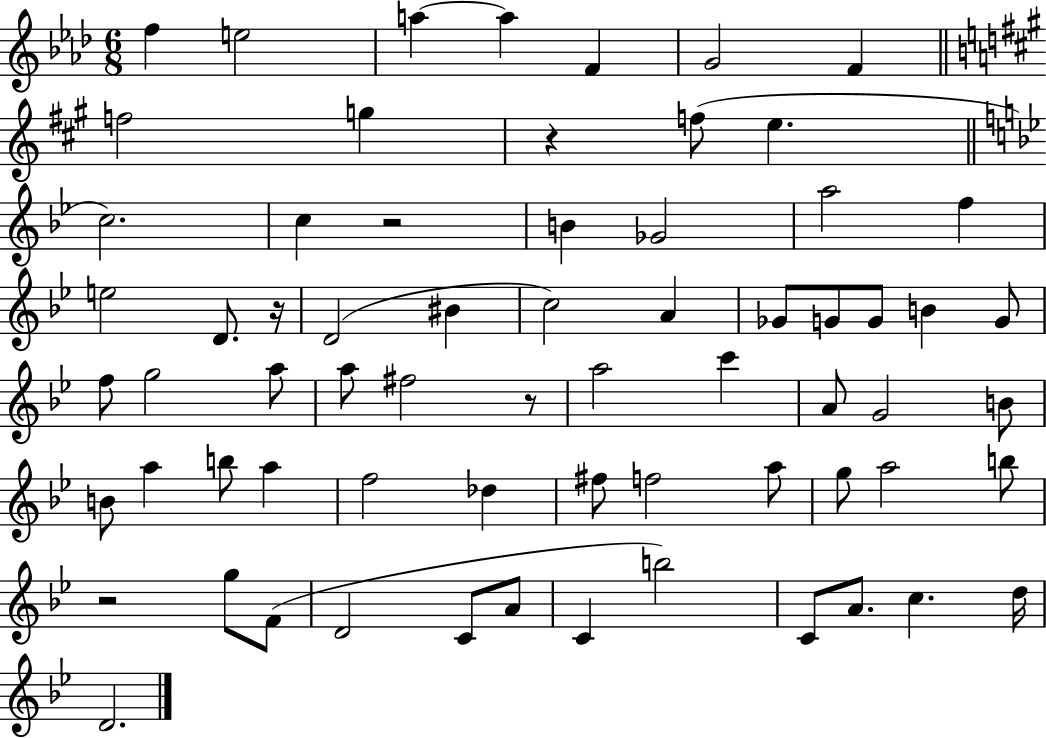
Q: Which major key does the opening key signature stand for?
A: Ab major